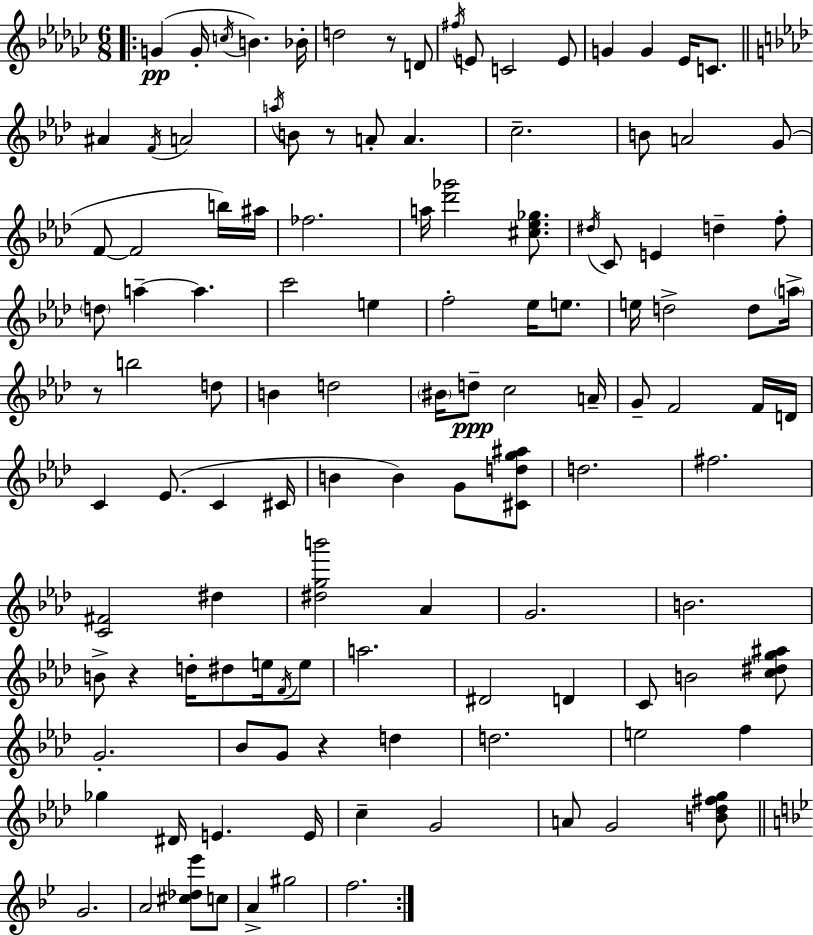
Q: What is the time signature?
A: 6/8